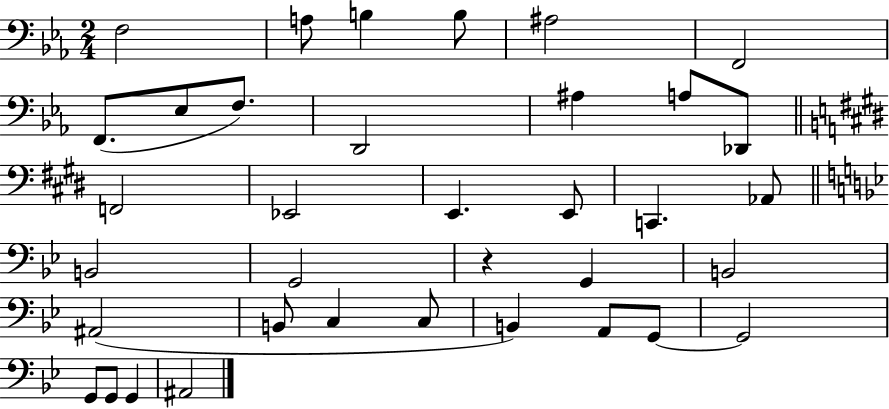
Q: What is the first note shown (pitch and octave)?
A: F3